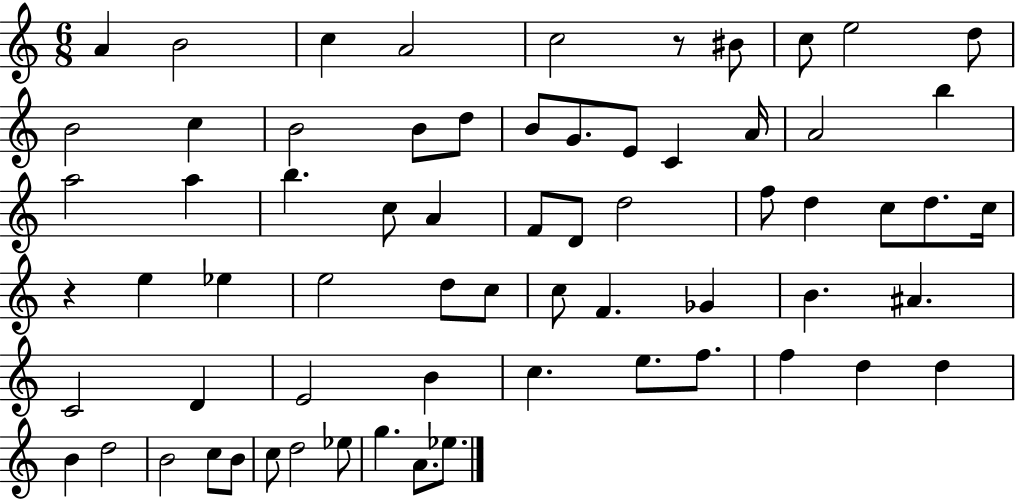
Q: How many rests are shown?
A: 2